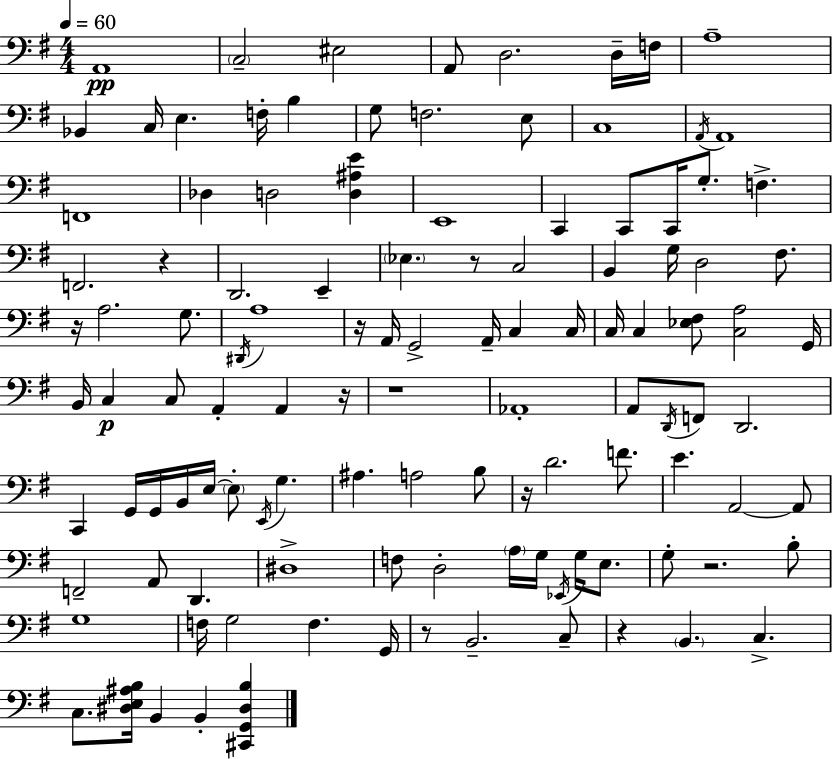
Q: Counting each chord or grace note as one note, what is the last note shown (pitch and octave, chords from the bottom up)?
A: [C#2,G2,D#3,B3]